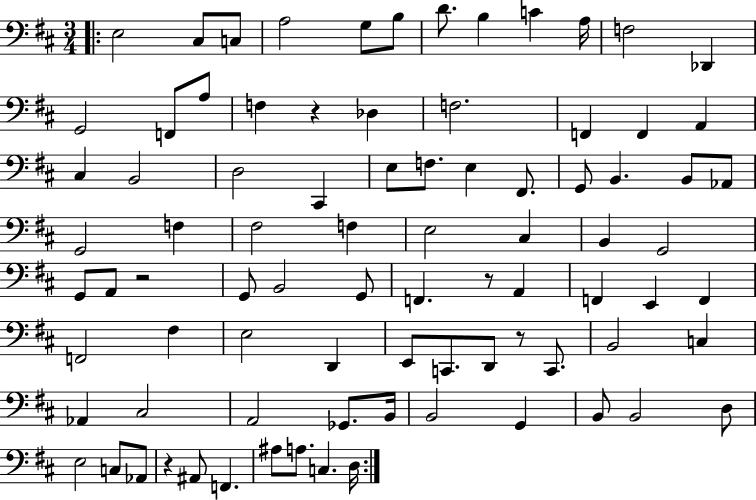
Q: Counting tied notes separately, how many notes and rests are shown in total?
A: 85